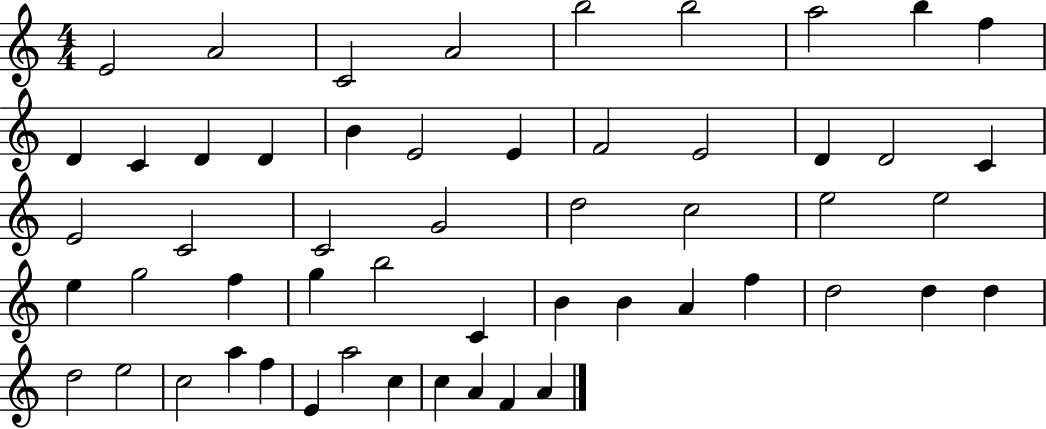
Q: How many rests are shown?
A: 0